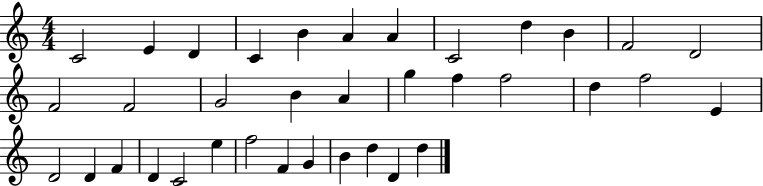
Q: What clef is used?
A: treble